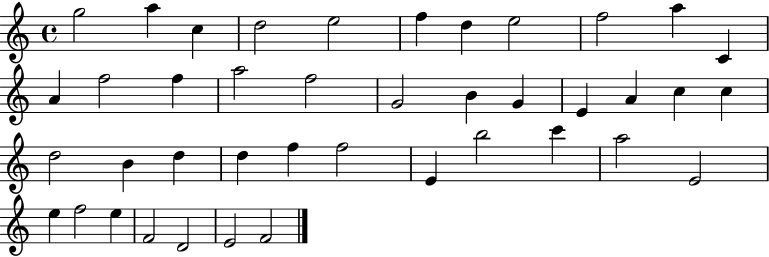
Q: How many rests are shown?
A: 0